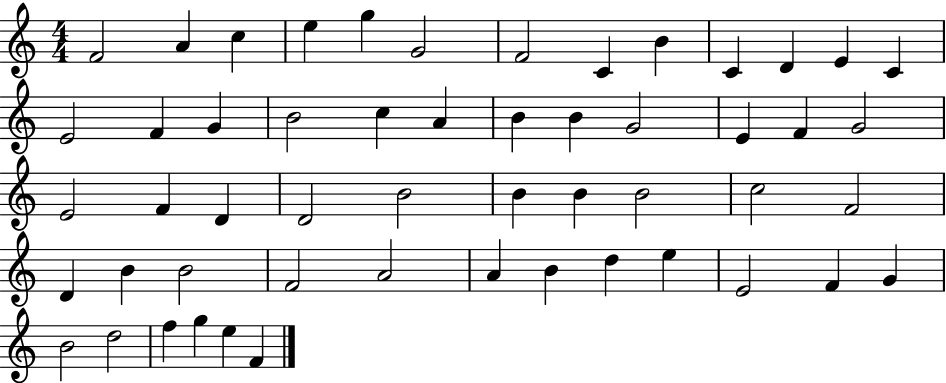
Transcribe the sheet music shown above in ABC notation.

X:1
T:
M:4/4
L:1/8
K:C
F4 A2 c2 | e2 g2 G4 | F4 C2 B2 | C2 D2 E2 C2 |
E4 F2 G2 | B4 c2 A2 | B2 B2 G4 | E2 F2 G4 |
E4 F2 D2 | D4 B4 | B2 B2 B4 | c4 F4 |
D2 B2 B4 | F4 A4 | A2 B2 d2 e2 | E4 F2 G2 |
B4 d4 | f2 g2 e2 F2 |]